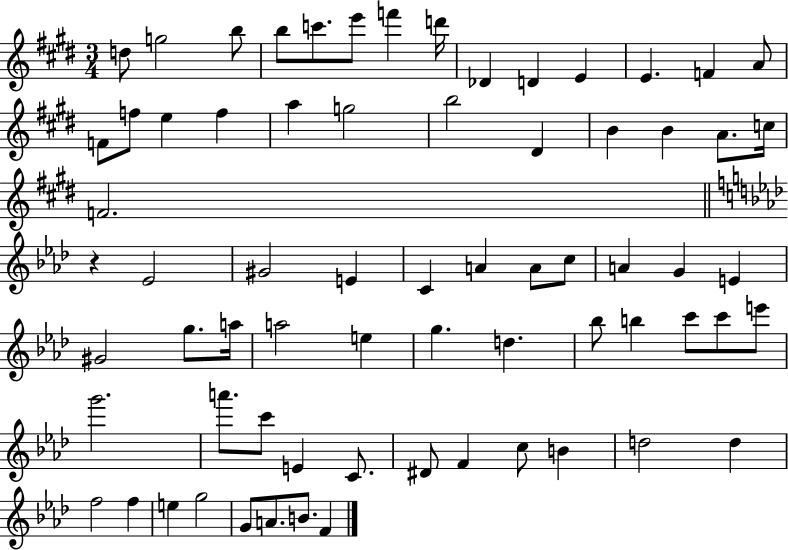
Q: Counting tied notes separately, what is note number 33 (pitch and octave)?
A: A4